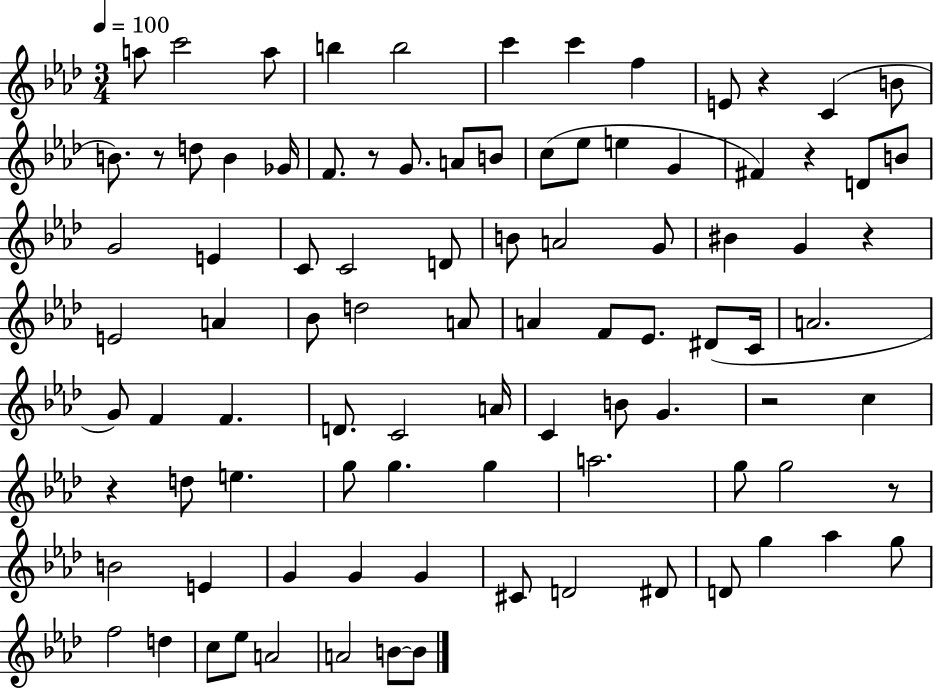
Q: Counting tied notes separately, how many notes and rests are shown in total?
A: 93